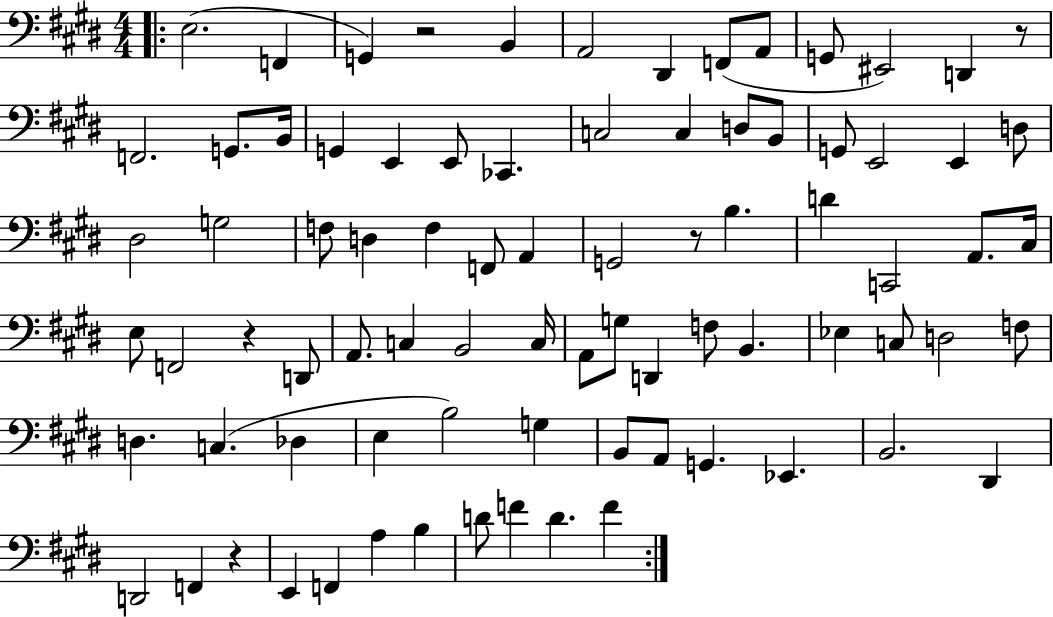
E3/h. F2/q G2/q R/h B2/q A2/h D#2/q F2/e A2/e G2/e E#2/h D2/q R/e F2/h. G2/e. B2/s G2/q E2/q E2/e Cb2/q. C3/h C3/q D3/e B2/e G2/e E2/h E2/q D3/e D#3/h G3/h F3/e D3/q F3/q F2/e A2/q G2/h R/e B3/q. D4/q C2/h A2/e. C#3/s E3/e F2/h R/q D2/e A2/e. C3/q B2/h C3/s A2/e G3/e D2/q F3/e B2/q. Eb3/q C3/e D3/h F3/e D3/q. C3/q. Db3/q E3/q B3/h G3/q B2/e A2/e G2/q. Eb2/q. B2/h. D#2/q D2/h F2/q R/q E2/q F2/q A3/q B3/q D4/e F4/q D4/q. F4/q